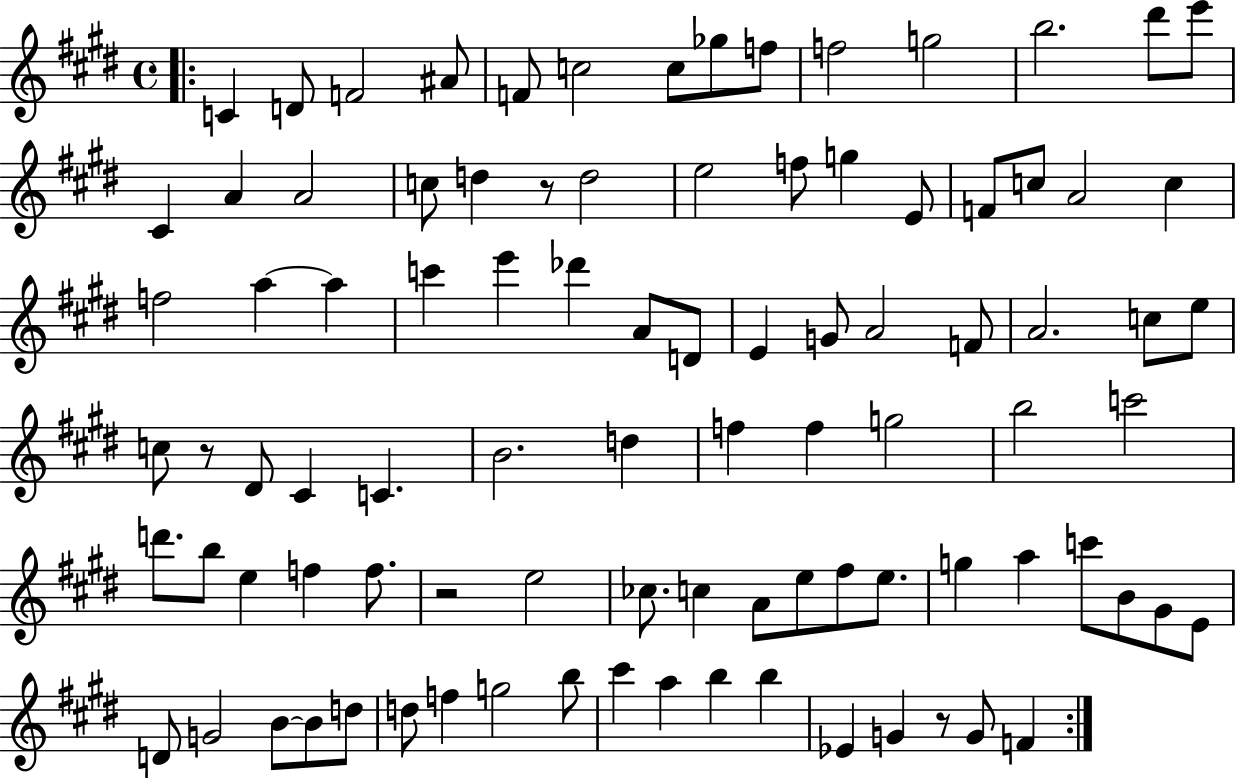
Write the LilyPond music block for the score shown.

{
  \clef treble
  \time 4/4
  \defaultTimeSignature
  \key e \major
  \repeat volta 2 { \bar ".|:" c'4 d'8 f'2 ais'8 | f'8 c''2 c''8 ges''8 f''8 | f''2 g''2 | b''2. dis'''8 e'''8 | \break cis'4 a'4 a'2 | c''8 d''4 r8 d''2 | e''2 f''8 g''4 e'8 | f'8 c''8 a'2 c''4 | \break f''2 a''4~ a''4 | c'''4 e'''4 des'''4 a'8 d'8 | e'4 g'8 a'2 f'8 | a'2. c''8 e''8 | \break c''8 r8 dis'8 cis'4 c'4. | b'2. d''4 | f''4 f''4 g''2 | b''2 c'''2 | \break d'''8. b''8 e''4 f''4 f''8. | r2 e''2 | ces''8. c''4 a'8 e''8 fis''8 e''8. | g''4 a''4 c'''8 b'8 gis'8 e'8 | \break d'8 g'2 b'8~ b'8 d''8 | d''8 f''4 g''2 b''8 | cis'''4 a''4 b''4 b''4 | ees'4 g'4 r8 g'8 f'4 | \break }
}